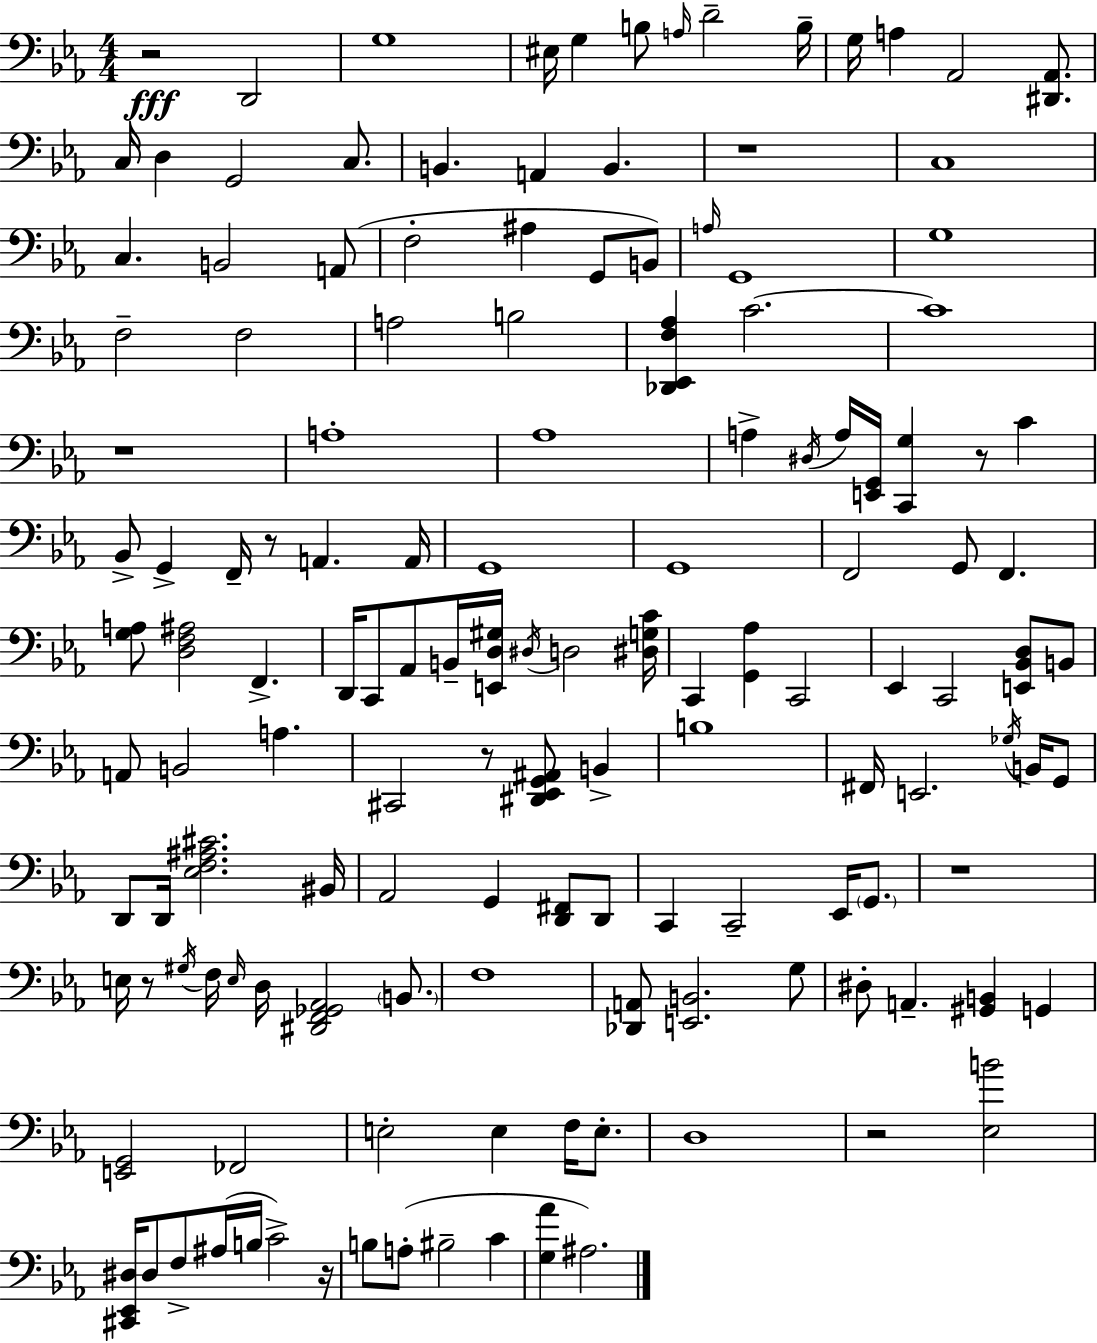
R/h D2/h G3/w E#3/s G3/q B3/e {A3/s} D4/h B3/s G3/s A3/q Ab2/h [D#2,Ab2]/e. C3/s D3/q G2/h C3/e. B2/q. A2/q B2/q. R/w C3/w C3/q. B2/h A2/e F3/h A#3/q G2/e B2/e {A3/s} G2/w G3/w F3/h F3/h A3/h B3/h [Db2,Eb2,F3,Ab3]/q C4/h. C4/w R/w A3/w Ab3/w A3/q {D#3/s} A3/s [E2,G2]/s [C2,G3]/q R/e C4/q Bb2/e G2/q F2/s R/e A2/q. A2/s G2/w G2/w F2/h G2/e F2/q. [G3,A3]/e [D3,F3,A#3]/h F2/q. D2/s C2/e Ab2/e B2/s [E2,D3,G#3]/s {D#3/s} D3/h [D#3,G3,C4]/s C2/q [G2,Ab3]/q C2/h Eb2/q C2/h [E2,Bb2,D3]/e B2/e A2/e B2/h A3/q. C#2/h R/e [D#2,Eb2,G2,A#2]/e B2/q B3/w F#2/s E2/h. {Gb3/s} B2/s G2/e D2/e D2/s [Eb3,F3,A#3,C#4]/h. B#2/s Ab2/h G2/q [D2,F#2]/e D2/e C2/q C2/h Eb2/s G2/e. R/w E3/s R/e {G#3/s} F3/s {E3/s} D3/s [D#2,F2,Gb2,Ab2]/h B2/e. F3/w [Db2,A2]/e [E2,B2]/h. G3/e D#3/e A2/q. [G#2,B2]/q G2/q [E2,G2]/h Fb2/h E3/h E3/q F3/s E3/e. D3/w R/h [Eb3,B4]/h [C#2,Eb2,D#3]/s D#3/e F3/e A#3/s B3/s C4/h R/s B3/e A3/e B#3/h C4/q [G3,Ab4]/q A#3/h.